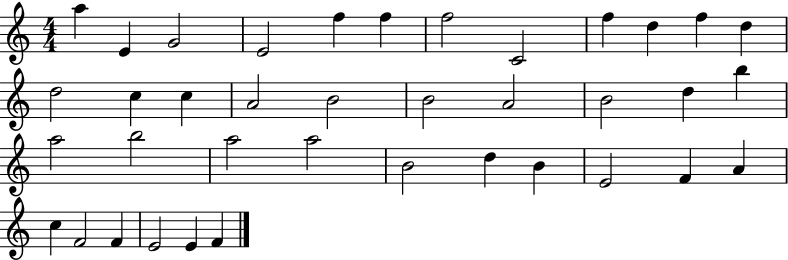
{
  \clef treble
  \numericTimeSignature
  \time 4/4
  \key c \major
  a''4 e'4 g'2 | e'2 f''4 f''4 | f''2 c'2 | f''4 d''4 f''4 d''4 | \break d''2 c''4 c''4 | a'2 b'2 | b'2 a'2 | b'2 d''4 b''4 | \break a''2 b''2 | a''2 a''2 | b'2 d''4 b'4 | e'2 f'4 a'4 | \break c''4 f'2 f'4 | e'2 e'4 f'4 | \bar "|."
}